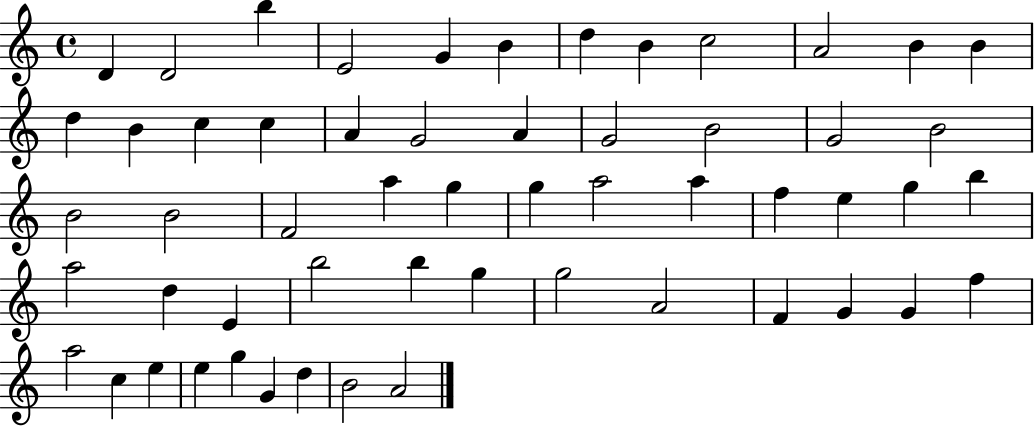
D4/q D4/h B5/q E4/h G4/q B4/q D5/q B4/q C5/h A4/h B4/q B4/q D5/q B4/q C5/q C5/q A4/q G4/h A4/q G4/h B4/h G4/h B4/h B4/h B4/h F4/h A5/q G5/q G5/q A5/h A5/q F5/q E5/q G5/q B5/q A5/h D5/q E4/q B5/h B5/q G5/q G5/h A4/h F4/q G4/q G4/q F5/q A5/h C5/q E5/q E5/q G5/q G4/q D5/q B4/h A4/h